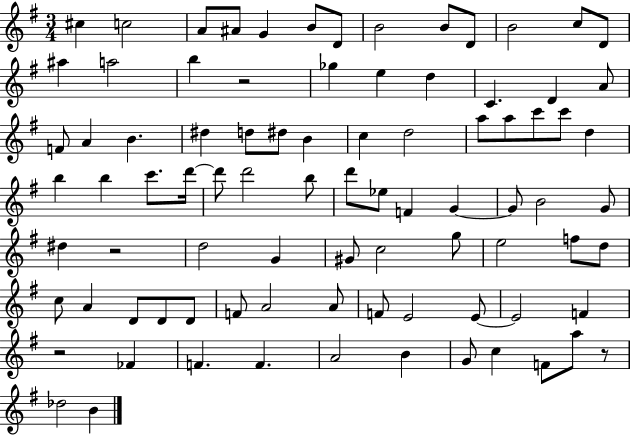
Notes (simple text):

C#5/q C5/h A4/e A#4/e G4/q B4/e D4/e B4/h B4/e D4/e B4/h C5/e D4/e A#5/q A5/h B5/q R/h Gb5/q E5/q D5/q C4/q. D4/q A4/e F4/e A4/q B4/q. D#5/q D5/e D#5/e B4/q C5/q D5/h A5/e A5/e C6/e C6/e D5/q B5/q B5/q C6/e. D6/s D6/e D6/h B5/e D6/e Eb5/e F4/q G4/q G4/e B4/h G4/e D#5/q R/h D5/h G4/q G#4/e C5/h G5/e E5/h F5/e D5/e C5/e A4/q D4/e D4/e D4/e F4/e A4/h A4/e F4/e E4/h E4/e E4/h F4/q R/h Fb4/q F4/q. F4/q. A4/h B4/q G4/e C5/q F4/e A5/e R/e Db5/h B4/q